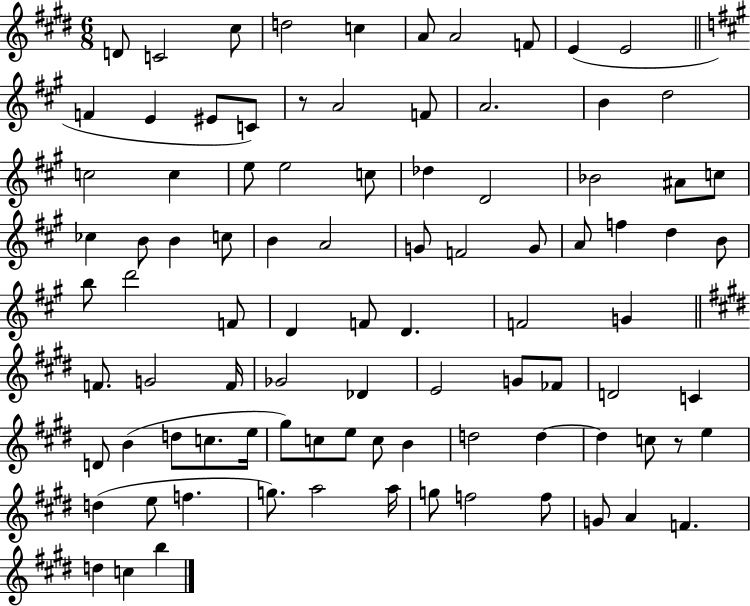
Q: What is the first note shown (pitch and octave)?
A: D4